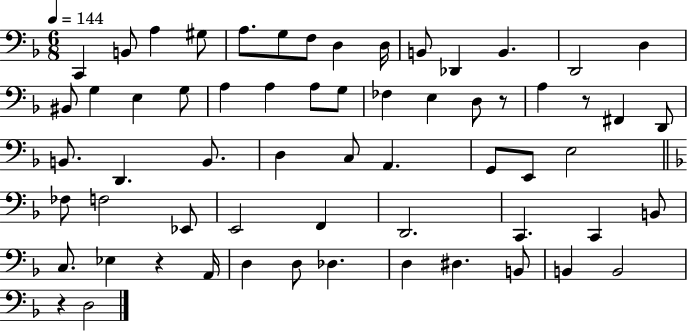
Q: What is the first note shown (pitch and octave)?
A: C2